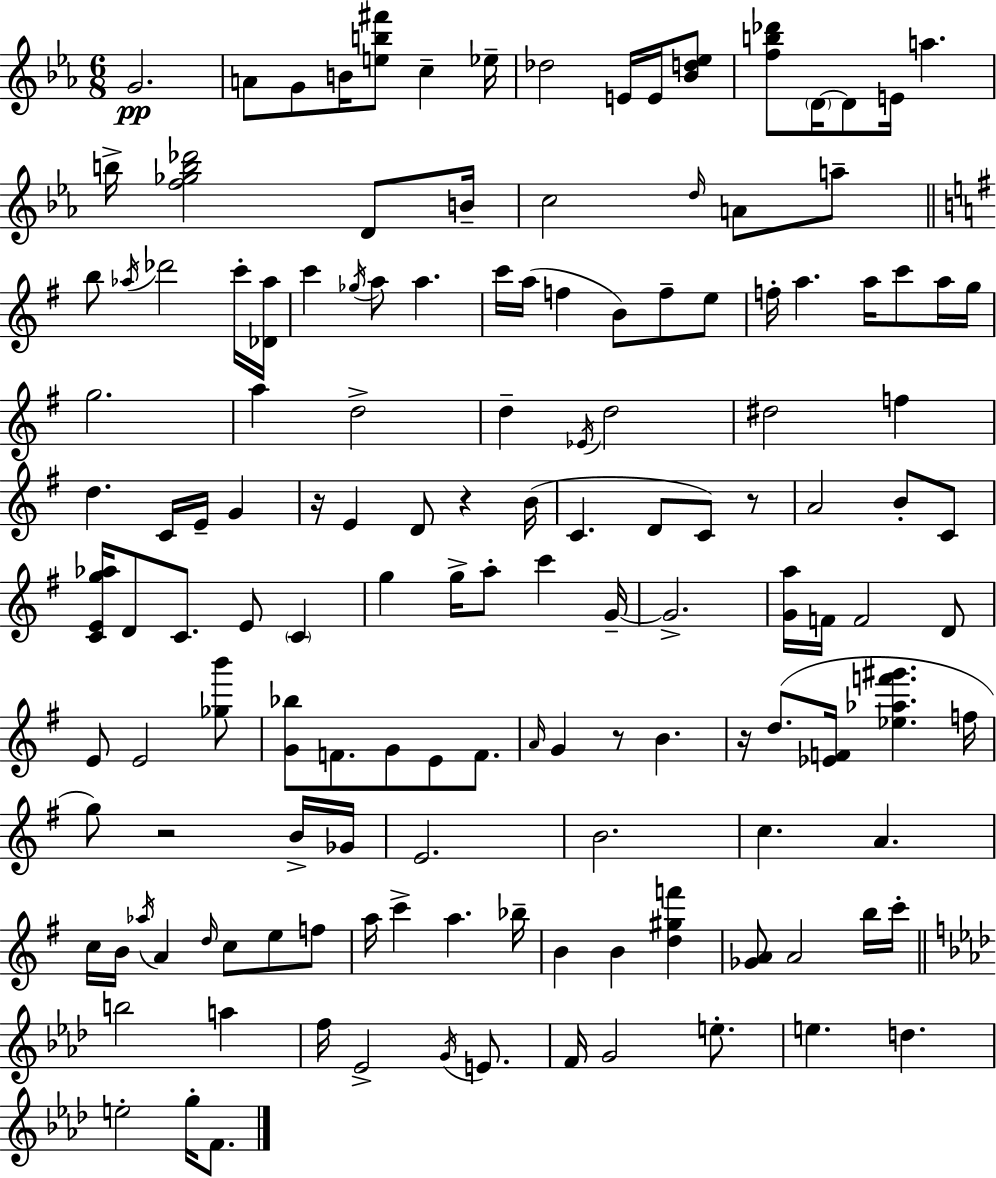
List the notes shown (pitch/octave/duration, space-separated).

G4/h. A4/e G4/e B4/s [E5,B5,F#6]/e C5/q Eb5/s Db5/h E4/s E4/s [Bb4,D5,Eb5]/e [F5,B5,Db6]/e D4/s D4/e E4/s A5/q. B5/s [F5,Gb5,B5,Db6]/h D4/e B4/s C5/h {D5/s} A4/e A5/e B5/e {Ab5/s} Db6/h C6/s [Db4,Ab5]/s C6/q {Gb5/s} A5/e A5/q. C6/s A5/s F5/q B4/e F5/e E5/e F5/s A5/q. A5/s C6/e A5/s G5/s G5/h. A5/q D5/h D5/q {Eb4/s} D5/h D#5/h F5/q D5/q. C4/s E4/s G4/q R/s E4/q D4/e R/q B4/s C4/q. D4/e C4/e R/e A4/h B4/e C4/e [C4,E4,G5,Ab5]/s D4/e C4/e. E4/e C4/q G5/q G5/s A5/e C6/q G4/s G4/h. [G4,A5]/s F4/s F4/h D4/e E4/e E4/h [Gb5,B6]/e [G4,Bb5]/e F4/e. G4/e E4/e F4/e. {A4/s} G4/q R/e B4/q. R/s D5/e. [Eb4,F4]/s [Eb5,Ab5,F6,G#6]/q. F5/s G5/e R/h B4/s Gb4/s E4/h. B4/h. C5/q. A4/q. C5/s B4/s {Ab5/s} A4/q {D5/s} C5/e E5/e F5/e A5/s C6/q A5/q. Bb5/s B4/q B4/q [D5,G#5,F6]/q [Gb4,A4]/e A4/h B5/s C6/s B5/h A5/q F5/s Eb4/h {G4/s} E4/e. F4/s G4/h E5/e. E5/q. D5/q. E5/h G5/s F4/e.